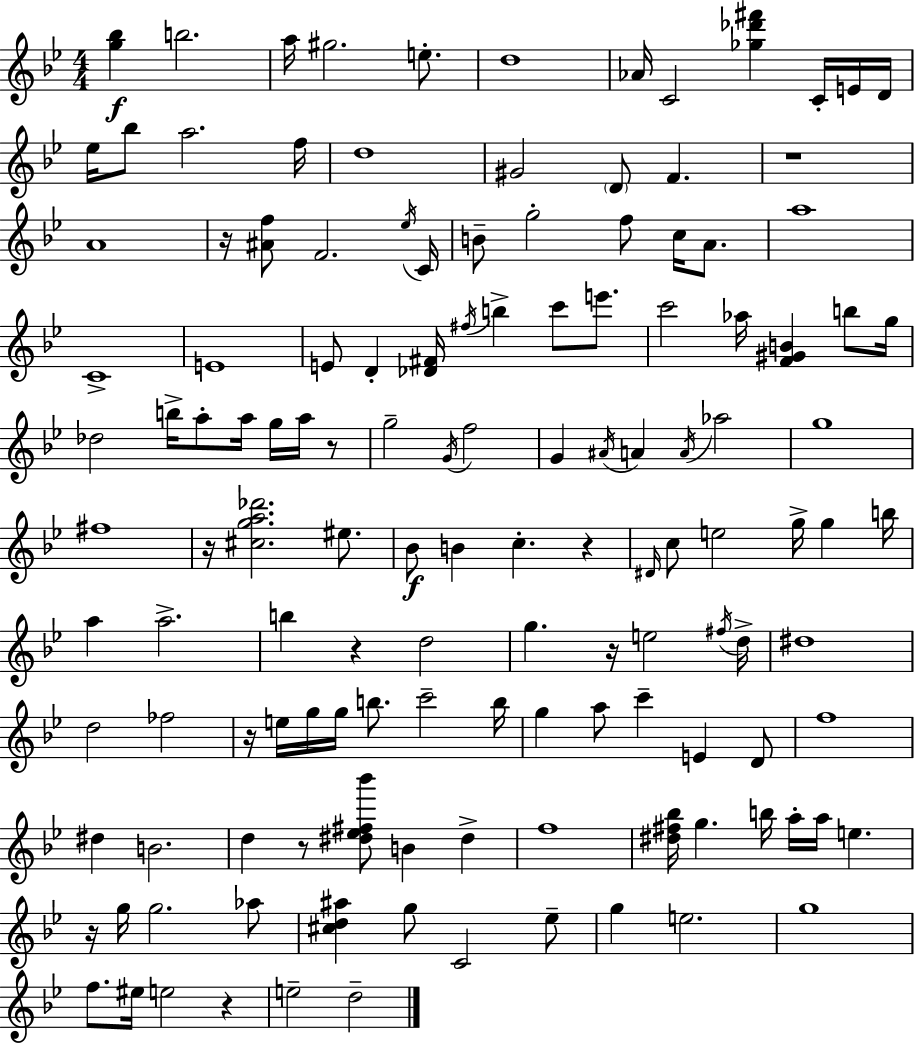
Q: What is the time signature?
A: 4/4